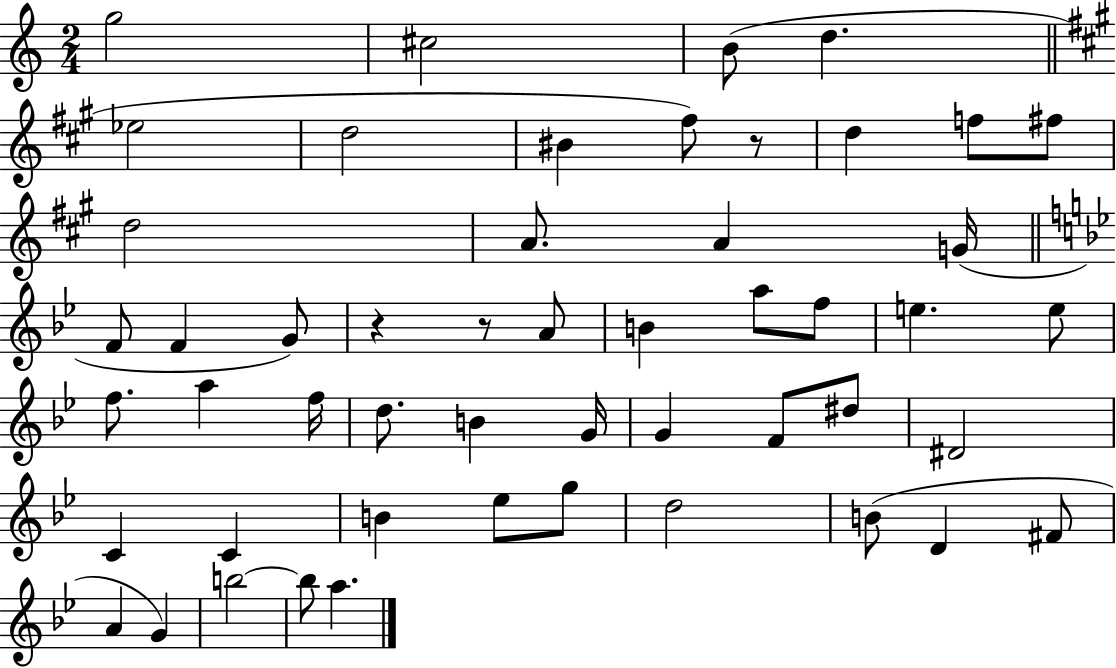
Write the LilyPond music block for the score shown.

{
  \clef treble
  \numericTimeSignature
  \time 2/4
  \key c \major
  g''2 | cis''2 | b'8( d''4. | \bar "||" \break \key a \major ees''2 | d''2 | bis'4 fis''8) r8 | d''4 f''8 fis''8 | \break d''2 | a'8. a'4 g'16( | \bar "||" \break \key bes \major f'8 f'4 g'8) | r4 r8 a'8 | b'4 a''8 f''8 | e''4. e''8 | \break f''8. a''4 f''16 | d''8. b'4 g'16 | g'4 f'8 dis''8 | dis'2 | \break c'4 c'4 | b'4 ees''8 g''8 | d''2 | b'8( d'4 fis'8 | \break a'4 g'4) | b''2~ | b''8 a''4. | \bar "|."
}